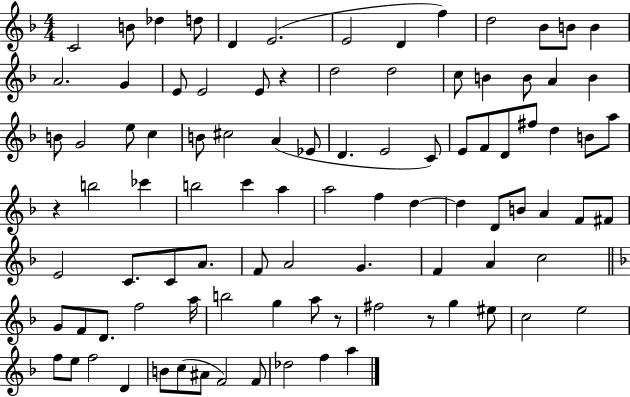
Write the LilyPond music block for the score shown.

{
  \clef treble
  \numericTimeSignature
  \time 4/4
  \key f \major
  c'2 b'8 des''4 d''8 | d'4 e'2.( | e'2 d'4 f''4) | d''2 bes'8 b'8 b'4 | \break a'2. g'4 | e'8 e'2 e'8 r4 | d''2 d''2 | c''8 b'4 b'8 a'4 b'4 | \break b'8 g'2 e''8 c''4 | b'8 cis''2 a'4( ees'8 | d'4. e'2 c'8) | e'8 f'8 d'8 fis''8 d''4 b'8 a''8 | \break r4 b''2 ces'''4 | b''2 c'''4 a''4 | a''2 f''4 d''4~ | d''4 d'8 b'8 a'4 f'8 fis'8 | \break e'2 c'8. c'8 a'8. | f'8 a'2 g'4. | f'4 a'4 c''2 | \bar "||" \break \key f \major g'8 f'8 d'8. f''2 a''16 | b''2 g''4 a''8 r8 | fis''2 r8 g''4 eis''8 | c''2 e''2 | \break f''8 e''8 f''2 d'4 | b'8 c''8( ais'8 f'2) f'8 | des''2 f''4 a''4 | \bar "|."
}